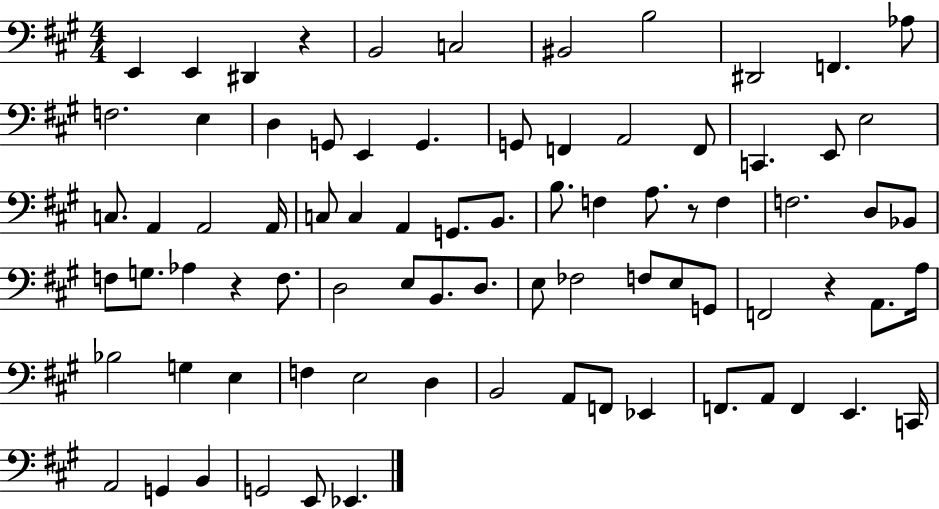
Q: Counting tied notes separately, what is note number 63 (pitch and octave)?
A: A2